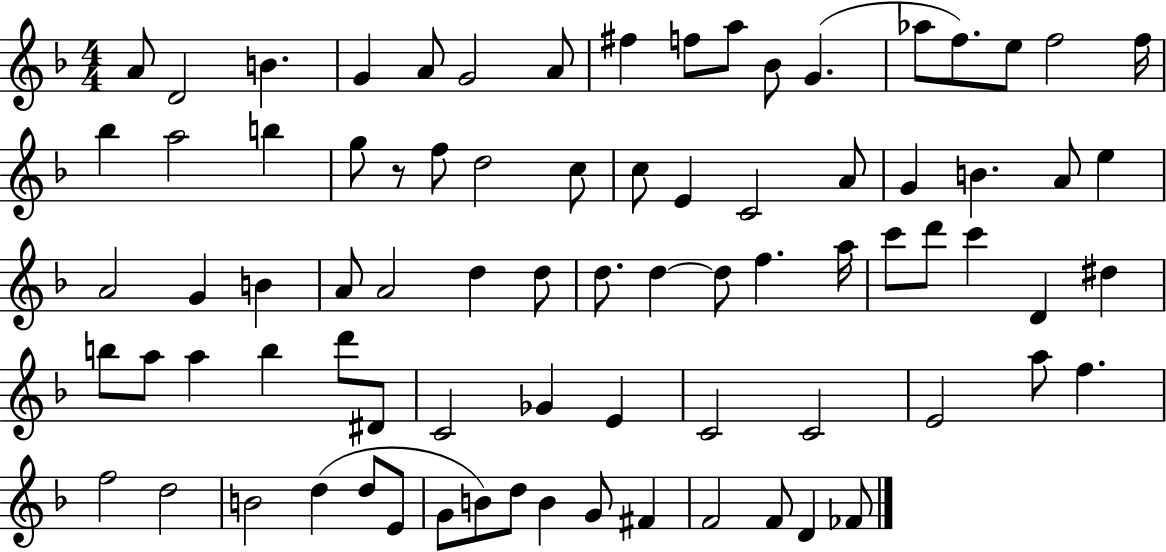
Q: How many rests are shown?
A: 1